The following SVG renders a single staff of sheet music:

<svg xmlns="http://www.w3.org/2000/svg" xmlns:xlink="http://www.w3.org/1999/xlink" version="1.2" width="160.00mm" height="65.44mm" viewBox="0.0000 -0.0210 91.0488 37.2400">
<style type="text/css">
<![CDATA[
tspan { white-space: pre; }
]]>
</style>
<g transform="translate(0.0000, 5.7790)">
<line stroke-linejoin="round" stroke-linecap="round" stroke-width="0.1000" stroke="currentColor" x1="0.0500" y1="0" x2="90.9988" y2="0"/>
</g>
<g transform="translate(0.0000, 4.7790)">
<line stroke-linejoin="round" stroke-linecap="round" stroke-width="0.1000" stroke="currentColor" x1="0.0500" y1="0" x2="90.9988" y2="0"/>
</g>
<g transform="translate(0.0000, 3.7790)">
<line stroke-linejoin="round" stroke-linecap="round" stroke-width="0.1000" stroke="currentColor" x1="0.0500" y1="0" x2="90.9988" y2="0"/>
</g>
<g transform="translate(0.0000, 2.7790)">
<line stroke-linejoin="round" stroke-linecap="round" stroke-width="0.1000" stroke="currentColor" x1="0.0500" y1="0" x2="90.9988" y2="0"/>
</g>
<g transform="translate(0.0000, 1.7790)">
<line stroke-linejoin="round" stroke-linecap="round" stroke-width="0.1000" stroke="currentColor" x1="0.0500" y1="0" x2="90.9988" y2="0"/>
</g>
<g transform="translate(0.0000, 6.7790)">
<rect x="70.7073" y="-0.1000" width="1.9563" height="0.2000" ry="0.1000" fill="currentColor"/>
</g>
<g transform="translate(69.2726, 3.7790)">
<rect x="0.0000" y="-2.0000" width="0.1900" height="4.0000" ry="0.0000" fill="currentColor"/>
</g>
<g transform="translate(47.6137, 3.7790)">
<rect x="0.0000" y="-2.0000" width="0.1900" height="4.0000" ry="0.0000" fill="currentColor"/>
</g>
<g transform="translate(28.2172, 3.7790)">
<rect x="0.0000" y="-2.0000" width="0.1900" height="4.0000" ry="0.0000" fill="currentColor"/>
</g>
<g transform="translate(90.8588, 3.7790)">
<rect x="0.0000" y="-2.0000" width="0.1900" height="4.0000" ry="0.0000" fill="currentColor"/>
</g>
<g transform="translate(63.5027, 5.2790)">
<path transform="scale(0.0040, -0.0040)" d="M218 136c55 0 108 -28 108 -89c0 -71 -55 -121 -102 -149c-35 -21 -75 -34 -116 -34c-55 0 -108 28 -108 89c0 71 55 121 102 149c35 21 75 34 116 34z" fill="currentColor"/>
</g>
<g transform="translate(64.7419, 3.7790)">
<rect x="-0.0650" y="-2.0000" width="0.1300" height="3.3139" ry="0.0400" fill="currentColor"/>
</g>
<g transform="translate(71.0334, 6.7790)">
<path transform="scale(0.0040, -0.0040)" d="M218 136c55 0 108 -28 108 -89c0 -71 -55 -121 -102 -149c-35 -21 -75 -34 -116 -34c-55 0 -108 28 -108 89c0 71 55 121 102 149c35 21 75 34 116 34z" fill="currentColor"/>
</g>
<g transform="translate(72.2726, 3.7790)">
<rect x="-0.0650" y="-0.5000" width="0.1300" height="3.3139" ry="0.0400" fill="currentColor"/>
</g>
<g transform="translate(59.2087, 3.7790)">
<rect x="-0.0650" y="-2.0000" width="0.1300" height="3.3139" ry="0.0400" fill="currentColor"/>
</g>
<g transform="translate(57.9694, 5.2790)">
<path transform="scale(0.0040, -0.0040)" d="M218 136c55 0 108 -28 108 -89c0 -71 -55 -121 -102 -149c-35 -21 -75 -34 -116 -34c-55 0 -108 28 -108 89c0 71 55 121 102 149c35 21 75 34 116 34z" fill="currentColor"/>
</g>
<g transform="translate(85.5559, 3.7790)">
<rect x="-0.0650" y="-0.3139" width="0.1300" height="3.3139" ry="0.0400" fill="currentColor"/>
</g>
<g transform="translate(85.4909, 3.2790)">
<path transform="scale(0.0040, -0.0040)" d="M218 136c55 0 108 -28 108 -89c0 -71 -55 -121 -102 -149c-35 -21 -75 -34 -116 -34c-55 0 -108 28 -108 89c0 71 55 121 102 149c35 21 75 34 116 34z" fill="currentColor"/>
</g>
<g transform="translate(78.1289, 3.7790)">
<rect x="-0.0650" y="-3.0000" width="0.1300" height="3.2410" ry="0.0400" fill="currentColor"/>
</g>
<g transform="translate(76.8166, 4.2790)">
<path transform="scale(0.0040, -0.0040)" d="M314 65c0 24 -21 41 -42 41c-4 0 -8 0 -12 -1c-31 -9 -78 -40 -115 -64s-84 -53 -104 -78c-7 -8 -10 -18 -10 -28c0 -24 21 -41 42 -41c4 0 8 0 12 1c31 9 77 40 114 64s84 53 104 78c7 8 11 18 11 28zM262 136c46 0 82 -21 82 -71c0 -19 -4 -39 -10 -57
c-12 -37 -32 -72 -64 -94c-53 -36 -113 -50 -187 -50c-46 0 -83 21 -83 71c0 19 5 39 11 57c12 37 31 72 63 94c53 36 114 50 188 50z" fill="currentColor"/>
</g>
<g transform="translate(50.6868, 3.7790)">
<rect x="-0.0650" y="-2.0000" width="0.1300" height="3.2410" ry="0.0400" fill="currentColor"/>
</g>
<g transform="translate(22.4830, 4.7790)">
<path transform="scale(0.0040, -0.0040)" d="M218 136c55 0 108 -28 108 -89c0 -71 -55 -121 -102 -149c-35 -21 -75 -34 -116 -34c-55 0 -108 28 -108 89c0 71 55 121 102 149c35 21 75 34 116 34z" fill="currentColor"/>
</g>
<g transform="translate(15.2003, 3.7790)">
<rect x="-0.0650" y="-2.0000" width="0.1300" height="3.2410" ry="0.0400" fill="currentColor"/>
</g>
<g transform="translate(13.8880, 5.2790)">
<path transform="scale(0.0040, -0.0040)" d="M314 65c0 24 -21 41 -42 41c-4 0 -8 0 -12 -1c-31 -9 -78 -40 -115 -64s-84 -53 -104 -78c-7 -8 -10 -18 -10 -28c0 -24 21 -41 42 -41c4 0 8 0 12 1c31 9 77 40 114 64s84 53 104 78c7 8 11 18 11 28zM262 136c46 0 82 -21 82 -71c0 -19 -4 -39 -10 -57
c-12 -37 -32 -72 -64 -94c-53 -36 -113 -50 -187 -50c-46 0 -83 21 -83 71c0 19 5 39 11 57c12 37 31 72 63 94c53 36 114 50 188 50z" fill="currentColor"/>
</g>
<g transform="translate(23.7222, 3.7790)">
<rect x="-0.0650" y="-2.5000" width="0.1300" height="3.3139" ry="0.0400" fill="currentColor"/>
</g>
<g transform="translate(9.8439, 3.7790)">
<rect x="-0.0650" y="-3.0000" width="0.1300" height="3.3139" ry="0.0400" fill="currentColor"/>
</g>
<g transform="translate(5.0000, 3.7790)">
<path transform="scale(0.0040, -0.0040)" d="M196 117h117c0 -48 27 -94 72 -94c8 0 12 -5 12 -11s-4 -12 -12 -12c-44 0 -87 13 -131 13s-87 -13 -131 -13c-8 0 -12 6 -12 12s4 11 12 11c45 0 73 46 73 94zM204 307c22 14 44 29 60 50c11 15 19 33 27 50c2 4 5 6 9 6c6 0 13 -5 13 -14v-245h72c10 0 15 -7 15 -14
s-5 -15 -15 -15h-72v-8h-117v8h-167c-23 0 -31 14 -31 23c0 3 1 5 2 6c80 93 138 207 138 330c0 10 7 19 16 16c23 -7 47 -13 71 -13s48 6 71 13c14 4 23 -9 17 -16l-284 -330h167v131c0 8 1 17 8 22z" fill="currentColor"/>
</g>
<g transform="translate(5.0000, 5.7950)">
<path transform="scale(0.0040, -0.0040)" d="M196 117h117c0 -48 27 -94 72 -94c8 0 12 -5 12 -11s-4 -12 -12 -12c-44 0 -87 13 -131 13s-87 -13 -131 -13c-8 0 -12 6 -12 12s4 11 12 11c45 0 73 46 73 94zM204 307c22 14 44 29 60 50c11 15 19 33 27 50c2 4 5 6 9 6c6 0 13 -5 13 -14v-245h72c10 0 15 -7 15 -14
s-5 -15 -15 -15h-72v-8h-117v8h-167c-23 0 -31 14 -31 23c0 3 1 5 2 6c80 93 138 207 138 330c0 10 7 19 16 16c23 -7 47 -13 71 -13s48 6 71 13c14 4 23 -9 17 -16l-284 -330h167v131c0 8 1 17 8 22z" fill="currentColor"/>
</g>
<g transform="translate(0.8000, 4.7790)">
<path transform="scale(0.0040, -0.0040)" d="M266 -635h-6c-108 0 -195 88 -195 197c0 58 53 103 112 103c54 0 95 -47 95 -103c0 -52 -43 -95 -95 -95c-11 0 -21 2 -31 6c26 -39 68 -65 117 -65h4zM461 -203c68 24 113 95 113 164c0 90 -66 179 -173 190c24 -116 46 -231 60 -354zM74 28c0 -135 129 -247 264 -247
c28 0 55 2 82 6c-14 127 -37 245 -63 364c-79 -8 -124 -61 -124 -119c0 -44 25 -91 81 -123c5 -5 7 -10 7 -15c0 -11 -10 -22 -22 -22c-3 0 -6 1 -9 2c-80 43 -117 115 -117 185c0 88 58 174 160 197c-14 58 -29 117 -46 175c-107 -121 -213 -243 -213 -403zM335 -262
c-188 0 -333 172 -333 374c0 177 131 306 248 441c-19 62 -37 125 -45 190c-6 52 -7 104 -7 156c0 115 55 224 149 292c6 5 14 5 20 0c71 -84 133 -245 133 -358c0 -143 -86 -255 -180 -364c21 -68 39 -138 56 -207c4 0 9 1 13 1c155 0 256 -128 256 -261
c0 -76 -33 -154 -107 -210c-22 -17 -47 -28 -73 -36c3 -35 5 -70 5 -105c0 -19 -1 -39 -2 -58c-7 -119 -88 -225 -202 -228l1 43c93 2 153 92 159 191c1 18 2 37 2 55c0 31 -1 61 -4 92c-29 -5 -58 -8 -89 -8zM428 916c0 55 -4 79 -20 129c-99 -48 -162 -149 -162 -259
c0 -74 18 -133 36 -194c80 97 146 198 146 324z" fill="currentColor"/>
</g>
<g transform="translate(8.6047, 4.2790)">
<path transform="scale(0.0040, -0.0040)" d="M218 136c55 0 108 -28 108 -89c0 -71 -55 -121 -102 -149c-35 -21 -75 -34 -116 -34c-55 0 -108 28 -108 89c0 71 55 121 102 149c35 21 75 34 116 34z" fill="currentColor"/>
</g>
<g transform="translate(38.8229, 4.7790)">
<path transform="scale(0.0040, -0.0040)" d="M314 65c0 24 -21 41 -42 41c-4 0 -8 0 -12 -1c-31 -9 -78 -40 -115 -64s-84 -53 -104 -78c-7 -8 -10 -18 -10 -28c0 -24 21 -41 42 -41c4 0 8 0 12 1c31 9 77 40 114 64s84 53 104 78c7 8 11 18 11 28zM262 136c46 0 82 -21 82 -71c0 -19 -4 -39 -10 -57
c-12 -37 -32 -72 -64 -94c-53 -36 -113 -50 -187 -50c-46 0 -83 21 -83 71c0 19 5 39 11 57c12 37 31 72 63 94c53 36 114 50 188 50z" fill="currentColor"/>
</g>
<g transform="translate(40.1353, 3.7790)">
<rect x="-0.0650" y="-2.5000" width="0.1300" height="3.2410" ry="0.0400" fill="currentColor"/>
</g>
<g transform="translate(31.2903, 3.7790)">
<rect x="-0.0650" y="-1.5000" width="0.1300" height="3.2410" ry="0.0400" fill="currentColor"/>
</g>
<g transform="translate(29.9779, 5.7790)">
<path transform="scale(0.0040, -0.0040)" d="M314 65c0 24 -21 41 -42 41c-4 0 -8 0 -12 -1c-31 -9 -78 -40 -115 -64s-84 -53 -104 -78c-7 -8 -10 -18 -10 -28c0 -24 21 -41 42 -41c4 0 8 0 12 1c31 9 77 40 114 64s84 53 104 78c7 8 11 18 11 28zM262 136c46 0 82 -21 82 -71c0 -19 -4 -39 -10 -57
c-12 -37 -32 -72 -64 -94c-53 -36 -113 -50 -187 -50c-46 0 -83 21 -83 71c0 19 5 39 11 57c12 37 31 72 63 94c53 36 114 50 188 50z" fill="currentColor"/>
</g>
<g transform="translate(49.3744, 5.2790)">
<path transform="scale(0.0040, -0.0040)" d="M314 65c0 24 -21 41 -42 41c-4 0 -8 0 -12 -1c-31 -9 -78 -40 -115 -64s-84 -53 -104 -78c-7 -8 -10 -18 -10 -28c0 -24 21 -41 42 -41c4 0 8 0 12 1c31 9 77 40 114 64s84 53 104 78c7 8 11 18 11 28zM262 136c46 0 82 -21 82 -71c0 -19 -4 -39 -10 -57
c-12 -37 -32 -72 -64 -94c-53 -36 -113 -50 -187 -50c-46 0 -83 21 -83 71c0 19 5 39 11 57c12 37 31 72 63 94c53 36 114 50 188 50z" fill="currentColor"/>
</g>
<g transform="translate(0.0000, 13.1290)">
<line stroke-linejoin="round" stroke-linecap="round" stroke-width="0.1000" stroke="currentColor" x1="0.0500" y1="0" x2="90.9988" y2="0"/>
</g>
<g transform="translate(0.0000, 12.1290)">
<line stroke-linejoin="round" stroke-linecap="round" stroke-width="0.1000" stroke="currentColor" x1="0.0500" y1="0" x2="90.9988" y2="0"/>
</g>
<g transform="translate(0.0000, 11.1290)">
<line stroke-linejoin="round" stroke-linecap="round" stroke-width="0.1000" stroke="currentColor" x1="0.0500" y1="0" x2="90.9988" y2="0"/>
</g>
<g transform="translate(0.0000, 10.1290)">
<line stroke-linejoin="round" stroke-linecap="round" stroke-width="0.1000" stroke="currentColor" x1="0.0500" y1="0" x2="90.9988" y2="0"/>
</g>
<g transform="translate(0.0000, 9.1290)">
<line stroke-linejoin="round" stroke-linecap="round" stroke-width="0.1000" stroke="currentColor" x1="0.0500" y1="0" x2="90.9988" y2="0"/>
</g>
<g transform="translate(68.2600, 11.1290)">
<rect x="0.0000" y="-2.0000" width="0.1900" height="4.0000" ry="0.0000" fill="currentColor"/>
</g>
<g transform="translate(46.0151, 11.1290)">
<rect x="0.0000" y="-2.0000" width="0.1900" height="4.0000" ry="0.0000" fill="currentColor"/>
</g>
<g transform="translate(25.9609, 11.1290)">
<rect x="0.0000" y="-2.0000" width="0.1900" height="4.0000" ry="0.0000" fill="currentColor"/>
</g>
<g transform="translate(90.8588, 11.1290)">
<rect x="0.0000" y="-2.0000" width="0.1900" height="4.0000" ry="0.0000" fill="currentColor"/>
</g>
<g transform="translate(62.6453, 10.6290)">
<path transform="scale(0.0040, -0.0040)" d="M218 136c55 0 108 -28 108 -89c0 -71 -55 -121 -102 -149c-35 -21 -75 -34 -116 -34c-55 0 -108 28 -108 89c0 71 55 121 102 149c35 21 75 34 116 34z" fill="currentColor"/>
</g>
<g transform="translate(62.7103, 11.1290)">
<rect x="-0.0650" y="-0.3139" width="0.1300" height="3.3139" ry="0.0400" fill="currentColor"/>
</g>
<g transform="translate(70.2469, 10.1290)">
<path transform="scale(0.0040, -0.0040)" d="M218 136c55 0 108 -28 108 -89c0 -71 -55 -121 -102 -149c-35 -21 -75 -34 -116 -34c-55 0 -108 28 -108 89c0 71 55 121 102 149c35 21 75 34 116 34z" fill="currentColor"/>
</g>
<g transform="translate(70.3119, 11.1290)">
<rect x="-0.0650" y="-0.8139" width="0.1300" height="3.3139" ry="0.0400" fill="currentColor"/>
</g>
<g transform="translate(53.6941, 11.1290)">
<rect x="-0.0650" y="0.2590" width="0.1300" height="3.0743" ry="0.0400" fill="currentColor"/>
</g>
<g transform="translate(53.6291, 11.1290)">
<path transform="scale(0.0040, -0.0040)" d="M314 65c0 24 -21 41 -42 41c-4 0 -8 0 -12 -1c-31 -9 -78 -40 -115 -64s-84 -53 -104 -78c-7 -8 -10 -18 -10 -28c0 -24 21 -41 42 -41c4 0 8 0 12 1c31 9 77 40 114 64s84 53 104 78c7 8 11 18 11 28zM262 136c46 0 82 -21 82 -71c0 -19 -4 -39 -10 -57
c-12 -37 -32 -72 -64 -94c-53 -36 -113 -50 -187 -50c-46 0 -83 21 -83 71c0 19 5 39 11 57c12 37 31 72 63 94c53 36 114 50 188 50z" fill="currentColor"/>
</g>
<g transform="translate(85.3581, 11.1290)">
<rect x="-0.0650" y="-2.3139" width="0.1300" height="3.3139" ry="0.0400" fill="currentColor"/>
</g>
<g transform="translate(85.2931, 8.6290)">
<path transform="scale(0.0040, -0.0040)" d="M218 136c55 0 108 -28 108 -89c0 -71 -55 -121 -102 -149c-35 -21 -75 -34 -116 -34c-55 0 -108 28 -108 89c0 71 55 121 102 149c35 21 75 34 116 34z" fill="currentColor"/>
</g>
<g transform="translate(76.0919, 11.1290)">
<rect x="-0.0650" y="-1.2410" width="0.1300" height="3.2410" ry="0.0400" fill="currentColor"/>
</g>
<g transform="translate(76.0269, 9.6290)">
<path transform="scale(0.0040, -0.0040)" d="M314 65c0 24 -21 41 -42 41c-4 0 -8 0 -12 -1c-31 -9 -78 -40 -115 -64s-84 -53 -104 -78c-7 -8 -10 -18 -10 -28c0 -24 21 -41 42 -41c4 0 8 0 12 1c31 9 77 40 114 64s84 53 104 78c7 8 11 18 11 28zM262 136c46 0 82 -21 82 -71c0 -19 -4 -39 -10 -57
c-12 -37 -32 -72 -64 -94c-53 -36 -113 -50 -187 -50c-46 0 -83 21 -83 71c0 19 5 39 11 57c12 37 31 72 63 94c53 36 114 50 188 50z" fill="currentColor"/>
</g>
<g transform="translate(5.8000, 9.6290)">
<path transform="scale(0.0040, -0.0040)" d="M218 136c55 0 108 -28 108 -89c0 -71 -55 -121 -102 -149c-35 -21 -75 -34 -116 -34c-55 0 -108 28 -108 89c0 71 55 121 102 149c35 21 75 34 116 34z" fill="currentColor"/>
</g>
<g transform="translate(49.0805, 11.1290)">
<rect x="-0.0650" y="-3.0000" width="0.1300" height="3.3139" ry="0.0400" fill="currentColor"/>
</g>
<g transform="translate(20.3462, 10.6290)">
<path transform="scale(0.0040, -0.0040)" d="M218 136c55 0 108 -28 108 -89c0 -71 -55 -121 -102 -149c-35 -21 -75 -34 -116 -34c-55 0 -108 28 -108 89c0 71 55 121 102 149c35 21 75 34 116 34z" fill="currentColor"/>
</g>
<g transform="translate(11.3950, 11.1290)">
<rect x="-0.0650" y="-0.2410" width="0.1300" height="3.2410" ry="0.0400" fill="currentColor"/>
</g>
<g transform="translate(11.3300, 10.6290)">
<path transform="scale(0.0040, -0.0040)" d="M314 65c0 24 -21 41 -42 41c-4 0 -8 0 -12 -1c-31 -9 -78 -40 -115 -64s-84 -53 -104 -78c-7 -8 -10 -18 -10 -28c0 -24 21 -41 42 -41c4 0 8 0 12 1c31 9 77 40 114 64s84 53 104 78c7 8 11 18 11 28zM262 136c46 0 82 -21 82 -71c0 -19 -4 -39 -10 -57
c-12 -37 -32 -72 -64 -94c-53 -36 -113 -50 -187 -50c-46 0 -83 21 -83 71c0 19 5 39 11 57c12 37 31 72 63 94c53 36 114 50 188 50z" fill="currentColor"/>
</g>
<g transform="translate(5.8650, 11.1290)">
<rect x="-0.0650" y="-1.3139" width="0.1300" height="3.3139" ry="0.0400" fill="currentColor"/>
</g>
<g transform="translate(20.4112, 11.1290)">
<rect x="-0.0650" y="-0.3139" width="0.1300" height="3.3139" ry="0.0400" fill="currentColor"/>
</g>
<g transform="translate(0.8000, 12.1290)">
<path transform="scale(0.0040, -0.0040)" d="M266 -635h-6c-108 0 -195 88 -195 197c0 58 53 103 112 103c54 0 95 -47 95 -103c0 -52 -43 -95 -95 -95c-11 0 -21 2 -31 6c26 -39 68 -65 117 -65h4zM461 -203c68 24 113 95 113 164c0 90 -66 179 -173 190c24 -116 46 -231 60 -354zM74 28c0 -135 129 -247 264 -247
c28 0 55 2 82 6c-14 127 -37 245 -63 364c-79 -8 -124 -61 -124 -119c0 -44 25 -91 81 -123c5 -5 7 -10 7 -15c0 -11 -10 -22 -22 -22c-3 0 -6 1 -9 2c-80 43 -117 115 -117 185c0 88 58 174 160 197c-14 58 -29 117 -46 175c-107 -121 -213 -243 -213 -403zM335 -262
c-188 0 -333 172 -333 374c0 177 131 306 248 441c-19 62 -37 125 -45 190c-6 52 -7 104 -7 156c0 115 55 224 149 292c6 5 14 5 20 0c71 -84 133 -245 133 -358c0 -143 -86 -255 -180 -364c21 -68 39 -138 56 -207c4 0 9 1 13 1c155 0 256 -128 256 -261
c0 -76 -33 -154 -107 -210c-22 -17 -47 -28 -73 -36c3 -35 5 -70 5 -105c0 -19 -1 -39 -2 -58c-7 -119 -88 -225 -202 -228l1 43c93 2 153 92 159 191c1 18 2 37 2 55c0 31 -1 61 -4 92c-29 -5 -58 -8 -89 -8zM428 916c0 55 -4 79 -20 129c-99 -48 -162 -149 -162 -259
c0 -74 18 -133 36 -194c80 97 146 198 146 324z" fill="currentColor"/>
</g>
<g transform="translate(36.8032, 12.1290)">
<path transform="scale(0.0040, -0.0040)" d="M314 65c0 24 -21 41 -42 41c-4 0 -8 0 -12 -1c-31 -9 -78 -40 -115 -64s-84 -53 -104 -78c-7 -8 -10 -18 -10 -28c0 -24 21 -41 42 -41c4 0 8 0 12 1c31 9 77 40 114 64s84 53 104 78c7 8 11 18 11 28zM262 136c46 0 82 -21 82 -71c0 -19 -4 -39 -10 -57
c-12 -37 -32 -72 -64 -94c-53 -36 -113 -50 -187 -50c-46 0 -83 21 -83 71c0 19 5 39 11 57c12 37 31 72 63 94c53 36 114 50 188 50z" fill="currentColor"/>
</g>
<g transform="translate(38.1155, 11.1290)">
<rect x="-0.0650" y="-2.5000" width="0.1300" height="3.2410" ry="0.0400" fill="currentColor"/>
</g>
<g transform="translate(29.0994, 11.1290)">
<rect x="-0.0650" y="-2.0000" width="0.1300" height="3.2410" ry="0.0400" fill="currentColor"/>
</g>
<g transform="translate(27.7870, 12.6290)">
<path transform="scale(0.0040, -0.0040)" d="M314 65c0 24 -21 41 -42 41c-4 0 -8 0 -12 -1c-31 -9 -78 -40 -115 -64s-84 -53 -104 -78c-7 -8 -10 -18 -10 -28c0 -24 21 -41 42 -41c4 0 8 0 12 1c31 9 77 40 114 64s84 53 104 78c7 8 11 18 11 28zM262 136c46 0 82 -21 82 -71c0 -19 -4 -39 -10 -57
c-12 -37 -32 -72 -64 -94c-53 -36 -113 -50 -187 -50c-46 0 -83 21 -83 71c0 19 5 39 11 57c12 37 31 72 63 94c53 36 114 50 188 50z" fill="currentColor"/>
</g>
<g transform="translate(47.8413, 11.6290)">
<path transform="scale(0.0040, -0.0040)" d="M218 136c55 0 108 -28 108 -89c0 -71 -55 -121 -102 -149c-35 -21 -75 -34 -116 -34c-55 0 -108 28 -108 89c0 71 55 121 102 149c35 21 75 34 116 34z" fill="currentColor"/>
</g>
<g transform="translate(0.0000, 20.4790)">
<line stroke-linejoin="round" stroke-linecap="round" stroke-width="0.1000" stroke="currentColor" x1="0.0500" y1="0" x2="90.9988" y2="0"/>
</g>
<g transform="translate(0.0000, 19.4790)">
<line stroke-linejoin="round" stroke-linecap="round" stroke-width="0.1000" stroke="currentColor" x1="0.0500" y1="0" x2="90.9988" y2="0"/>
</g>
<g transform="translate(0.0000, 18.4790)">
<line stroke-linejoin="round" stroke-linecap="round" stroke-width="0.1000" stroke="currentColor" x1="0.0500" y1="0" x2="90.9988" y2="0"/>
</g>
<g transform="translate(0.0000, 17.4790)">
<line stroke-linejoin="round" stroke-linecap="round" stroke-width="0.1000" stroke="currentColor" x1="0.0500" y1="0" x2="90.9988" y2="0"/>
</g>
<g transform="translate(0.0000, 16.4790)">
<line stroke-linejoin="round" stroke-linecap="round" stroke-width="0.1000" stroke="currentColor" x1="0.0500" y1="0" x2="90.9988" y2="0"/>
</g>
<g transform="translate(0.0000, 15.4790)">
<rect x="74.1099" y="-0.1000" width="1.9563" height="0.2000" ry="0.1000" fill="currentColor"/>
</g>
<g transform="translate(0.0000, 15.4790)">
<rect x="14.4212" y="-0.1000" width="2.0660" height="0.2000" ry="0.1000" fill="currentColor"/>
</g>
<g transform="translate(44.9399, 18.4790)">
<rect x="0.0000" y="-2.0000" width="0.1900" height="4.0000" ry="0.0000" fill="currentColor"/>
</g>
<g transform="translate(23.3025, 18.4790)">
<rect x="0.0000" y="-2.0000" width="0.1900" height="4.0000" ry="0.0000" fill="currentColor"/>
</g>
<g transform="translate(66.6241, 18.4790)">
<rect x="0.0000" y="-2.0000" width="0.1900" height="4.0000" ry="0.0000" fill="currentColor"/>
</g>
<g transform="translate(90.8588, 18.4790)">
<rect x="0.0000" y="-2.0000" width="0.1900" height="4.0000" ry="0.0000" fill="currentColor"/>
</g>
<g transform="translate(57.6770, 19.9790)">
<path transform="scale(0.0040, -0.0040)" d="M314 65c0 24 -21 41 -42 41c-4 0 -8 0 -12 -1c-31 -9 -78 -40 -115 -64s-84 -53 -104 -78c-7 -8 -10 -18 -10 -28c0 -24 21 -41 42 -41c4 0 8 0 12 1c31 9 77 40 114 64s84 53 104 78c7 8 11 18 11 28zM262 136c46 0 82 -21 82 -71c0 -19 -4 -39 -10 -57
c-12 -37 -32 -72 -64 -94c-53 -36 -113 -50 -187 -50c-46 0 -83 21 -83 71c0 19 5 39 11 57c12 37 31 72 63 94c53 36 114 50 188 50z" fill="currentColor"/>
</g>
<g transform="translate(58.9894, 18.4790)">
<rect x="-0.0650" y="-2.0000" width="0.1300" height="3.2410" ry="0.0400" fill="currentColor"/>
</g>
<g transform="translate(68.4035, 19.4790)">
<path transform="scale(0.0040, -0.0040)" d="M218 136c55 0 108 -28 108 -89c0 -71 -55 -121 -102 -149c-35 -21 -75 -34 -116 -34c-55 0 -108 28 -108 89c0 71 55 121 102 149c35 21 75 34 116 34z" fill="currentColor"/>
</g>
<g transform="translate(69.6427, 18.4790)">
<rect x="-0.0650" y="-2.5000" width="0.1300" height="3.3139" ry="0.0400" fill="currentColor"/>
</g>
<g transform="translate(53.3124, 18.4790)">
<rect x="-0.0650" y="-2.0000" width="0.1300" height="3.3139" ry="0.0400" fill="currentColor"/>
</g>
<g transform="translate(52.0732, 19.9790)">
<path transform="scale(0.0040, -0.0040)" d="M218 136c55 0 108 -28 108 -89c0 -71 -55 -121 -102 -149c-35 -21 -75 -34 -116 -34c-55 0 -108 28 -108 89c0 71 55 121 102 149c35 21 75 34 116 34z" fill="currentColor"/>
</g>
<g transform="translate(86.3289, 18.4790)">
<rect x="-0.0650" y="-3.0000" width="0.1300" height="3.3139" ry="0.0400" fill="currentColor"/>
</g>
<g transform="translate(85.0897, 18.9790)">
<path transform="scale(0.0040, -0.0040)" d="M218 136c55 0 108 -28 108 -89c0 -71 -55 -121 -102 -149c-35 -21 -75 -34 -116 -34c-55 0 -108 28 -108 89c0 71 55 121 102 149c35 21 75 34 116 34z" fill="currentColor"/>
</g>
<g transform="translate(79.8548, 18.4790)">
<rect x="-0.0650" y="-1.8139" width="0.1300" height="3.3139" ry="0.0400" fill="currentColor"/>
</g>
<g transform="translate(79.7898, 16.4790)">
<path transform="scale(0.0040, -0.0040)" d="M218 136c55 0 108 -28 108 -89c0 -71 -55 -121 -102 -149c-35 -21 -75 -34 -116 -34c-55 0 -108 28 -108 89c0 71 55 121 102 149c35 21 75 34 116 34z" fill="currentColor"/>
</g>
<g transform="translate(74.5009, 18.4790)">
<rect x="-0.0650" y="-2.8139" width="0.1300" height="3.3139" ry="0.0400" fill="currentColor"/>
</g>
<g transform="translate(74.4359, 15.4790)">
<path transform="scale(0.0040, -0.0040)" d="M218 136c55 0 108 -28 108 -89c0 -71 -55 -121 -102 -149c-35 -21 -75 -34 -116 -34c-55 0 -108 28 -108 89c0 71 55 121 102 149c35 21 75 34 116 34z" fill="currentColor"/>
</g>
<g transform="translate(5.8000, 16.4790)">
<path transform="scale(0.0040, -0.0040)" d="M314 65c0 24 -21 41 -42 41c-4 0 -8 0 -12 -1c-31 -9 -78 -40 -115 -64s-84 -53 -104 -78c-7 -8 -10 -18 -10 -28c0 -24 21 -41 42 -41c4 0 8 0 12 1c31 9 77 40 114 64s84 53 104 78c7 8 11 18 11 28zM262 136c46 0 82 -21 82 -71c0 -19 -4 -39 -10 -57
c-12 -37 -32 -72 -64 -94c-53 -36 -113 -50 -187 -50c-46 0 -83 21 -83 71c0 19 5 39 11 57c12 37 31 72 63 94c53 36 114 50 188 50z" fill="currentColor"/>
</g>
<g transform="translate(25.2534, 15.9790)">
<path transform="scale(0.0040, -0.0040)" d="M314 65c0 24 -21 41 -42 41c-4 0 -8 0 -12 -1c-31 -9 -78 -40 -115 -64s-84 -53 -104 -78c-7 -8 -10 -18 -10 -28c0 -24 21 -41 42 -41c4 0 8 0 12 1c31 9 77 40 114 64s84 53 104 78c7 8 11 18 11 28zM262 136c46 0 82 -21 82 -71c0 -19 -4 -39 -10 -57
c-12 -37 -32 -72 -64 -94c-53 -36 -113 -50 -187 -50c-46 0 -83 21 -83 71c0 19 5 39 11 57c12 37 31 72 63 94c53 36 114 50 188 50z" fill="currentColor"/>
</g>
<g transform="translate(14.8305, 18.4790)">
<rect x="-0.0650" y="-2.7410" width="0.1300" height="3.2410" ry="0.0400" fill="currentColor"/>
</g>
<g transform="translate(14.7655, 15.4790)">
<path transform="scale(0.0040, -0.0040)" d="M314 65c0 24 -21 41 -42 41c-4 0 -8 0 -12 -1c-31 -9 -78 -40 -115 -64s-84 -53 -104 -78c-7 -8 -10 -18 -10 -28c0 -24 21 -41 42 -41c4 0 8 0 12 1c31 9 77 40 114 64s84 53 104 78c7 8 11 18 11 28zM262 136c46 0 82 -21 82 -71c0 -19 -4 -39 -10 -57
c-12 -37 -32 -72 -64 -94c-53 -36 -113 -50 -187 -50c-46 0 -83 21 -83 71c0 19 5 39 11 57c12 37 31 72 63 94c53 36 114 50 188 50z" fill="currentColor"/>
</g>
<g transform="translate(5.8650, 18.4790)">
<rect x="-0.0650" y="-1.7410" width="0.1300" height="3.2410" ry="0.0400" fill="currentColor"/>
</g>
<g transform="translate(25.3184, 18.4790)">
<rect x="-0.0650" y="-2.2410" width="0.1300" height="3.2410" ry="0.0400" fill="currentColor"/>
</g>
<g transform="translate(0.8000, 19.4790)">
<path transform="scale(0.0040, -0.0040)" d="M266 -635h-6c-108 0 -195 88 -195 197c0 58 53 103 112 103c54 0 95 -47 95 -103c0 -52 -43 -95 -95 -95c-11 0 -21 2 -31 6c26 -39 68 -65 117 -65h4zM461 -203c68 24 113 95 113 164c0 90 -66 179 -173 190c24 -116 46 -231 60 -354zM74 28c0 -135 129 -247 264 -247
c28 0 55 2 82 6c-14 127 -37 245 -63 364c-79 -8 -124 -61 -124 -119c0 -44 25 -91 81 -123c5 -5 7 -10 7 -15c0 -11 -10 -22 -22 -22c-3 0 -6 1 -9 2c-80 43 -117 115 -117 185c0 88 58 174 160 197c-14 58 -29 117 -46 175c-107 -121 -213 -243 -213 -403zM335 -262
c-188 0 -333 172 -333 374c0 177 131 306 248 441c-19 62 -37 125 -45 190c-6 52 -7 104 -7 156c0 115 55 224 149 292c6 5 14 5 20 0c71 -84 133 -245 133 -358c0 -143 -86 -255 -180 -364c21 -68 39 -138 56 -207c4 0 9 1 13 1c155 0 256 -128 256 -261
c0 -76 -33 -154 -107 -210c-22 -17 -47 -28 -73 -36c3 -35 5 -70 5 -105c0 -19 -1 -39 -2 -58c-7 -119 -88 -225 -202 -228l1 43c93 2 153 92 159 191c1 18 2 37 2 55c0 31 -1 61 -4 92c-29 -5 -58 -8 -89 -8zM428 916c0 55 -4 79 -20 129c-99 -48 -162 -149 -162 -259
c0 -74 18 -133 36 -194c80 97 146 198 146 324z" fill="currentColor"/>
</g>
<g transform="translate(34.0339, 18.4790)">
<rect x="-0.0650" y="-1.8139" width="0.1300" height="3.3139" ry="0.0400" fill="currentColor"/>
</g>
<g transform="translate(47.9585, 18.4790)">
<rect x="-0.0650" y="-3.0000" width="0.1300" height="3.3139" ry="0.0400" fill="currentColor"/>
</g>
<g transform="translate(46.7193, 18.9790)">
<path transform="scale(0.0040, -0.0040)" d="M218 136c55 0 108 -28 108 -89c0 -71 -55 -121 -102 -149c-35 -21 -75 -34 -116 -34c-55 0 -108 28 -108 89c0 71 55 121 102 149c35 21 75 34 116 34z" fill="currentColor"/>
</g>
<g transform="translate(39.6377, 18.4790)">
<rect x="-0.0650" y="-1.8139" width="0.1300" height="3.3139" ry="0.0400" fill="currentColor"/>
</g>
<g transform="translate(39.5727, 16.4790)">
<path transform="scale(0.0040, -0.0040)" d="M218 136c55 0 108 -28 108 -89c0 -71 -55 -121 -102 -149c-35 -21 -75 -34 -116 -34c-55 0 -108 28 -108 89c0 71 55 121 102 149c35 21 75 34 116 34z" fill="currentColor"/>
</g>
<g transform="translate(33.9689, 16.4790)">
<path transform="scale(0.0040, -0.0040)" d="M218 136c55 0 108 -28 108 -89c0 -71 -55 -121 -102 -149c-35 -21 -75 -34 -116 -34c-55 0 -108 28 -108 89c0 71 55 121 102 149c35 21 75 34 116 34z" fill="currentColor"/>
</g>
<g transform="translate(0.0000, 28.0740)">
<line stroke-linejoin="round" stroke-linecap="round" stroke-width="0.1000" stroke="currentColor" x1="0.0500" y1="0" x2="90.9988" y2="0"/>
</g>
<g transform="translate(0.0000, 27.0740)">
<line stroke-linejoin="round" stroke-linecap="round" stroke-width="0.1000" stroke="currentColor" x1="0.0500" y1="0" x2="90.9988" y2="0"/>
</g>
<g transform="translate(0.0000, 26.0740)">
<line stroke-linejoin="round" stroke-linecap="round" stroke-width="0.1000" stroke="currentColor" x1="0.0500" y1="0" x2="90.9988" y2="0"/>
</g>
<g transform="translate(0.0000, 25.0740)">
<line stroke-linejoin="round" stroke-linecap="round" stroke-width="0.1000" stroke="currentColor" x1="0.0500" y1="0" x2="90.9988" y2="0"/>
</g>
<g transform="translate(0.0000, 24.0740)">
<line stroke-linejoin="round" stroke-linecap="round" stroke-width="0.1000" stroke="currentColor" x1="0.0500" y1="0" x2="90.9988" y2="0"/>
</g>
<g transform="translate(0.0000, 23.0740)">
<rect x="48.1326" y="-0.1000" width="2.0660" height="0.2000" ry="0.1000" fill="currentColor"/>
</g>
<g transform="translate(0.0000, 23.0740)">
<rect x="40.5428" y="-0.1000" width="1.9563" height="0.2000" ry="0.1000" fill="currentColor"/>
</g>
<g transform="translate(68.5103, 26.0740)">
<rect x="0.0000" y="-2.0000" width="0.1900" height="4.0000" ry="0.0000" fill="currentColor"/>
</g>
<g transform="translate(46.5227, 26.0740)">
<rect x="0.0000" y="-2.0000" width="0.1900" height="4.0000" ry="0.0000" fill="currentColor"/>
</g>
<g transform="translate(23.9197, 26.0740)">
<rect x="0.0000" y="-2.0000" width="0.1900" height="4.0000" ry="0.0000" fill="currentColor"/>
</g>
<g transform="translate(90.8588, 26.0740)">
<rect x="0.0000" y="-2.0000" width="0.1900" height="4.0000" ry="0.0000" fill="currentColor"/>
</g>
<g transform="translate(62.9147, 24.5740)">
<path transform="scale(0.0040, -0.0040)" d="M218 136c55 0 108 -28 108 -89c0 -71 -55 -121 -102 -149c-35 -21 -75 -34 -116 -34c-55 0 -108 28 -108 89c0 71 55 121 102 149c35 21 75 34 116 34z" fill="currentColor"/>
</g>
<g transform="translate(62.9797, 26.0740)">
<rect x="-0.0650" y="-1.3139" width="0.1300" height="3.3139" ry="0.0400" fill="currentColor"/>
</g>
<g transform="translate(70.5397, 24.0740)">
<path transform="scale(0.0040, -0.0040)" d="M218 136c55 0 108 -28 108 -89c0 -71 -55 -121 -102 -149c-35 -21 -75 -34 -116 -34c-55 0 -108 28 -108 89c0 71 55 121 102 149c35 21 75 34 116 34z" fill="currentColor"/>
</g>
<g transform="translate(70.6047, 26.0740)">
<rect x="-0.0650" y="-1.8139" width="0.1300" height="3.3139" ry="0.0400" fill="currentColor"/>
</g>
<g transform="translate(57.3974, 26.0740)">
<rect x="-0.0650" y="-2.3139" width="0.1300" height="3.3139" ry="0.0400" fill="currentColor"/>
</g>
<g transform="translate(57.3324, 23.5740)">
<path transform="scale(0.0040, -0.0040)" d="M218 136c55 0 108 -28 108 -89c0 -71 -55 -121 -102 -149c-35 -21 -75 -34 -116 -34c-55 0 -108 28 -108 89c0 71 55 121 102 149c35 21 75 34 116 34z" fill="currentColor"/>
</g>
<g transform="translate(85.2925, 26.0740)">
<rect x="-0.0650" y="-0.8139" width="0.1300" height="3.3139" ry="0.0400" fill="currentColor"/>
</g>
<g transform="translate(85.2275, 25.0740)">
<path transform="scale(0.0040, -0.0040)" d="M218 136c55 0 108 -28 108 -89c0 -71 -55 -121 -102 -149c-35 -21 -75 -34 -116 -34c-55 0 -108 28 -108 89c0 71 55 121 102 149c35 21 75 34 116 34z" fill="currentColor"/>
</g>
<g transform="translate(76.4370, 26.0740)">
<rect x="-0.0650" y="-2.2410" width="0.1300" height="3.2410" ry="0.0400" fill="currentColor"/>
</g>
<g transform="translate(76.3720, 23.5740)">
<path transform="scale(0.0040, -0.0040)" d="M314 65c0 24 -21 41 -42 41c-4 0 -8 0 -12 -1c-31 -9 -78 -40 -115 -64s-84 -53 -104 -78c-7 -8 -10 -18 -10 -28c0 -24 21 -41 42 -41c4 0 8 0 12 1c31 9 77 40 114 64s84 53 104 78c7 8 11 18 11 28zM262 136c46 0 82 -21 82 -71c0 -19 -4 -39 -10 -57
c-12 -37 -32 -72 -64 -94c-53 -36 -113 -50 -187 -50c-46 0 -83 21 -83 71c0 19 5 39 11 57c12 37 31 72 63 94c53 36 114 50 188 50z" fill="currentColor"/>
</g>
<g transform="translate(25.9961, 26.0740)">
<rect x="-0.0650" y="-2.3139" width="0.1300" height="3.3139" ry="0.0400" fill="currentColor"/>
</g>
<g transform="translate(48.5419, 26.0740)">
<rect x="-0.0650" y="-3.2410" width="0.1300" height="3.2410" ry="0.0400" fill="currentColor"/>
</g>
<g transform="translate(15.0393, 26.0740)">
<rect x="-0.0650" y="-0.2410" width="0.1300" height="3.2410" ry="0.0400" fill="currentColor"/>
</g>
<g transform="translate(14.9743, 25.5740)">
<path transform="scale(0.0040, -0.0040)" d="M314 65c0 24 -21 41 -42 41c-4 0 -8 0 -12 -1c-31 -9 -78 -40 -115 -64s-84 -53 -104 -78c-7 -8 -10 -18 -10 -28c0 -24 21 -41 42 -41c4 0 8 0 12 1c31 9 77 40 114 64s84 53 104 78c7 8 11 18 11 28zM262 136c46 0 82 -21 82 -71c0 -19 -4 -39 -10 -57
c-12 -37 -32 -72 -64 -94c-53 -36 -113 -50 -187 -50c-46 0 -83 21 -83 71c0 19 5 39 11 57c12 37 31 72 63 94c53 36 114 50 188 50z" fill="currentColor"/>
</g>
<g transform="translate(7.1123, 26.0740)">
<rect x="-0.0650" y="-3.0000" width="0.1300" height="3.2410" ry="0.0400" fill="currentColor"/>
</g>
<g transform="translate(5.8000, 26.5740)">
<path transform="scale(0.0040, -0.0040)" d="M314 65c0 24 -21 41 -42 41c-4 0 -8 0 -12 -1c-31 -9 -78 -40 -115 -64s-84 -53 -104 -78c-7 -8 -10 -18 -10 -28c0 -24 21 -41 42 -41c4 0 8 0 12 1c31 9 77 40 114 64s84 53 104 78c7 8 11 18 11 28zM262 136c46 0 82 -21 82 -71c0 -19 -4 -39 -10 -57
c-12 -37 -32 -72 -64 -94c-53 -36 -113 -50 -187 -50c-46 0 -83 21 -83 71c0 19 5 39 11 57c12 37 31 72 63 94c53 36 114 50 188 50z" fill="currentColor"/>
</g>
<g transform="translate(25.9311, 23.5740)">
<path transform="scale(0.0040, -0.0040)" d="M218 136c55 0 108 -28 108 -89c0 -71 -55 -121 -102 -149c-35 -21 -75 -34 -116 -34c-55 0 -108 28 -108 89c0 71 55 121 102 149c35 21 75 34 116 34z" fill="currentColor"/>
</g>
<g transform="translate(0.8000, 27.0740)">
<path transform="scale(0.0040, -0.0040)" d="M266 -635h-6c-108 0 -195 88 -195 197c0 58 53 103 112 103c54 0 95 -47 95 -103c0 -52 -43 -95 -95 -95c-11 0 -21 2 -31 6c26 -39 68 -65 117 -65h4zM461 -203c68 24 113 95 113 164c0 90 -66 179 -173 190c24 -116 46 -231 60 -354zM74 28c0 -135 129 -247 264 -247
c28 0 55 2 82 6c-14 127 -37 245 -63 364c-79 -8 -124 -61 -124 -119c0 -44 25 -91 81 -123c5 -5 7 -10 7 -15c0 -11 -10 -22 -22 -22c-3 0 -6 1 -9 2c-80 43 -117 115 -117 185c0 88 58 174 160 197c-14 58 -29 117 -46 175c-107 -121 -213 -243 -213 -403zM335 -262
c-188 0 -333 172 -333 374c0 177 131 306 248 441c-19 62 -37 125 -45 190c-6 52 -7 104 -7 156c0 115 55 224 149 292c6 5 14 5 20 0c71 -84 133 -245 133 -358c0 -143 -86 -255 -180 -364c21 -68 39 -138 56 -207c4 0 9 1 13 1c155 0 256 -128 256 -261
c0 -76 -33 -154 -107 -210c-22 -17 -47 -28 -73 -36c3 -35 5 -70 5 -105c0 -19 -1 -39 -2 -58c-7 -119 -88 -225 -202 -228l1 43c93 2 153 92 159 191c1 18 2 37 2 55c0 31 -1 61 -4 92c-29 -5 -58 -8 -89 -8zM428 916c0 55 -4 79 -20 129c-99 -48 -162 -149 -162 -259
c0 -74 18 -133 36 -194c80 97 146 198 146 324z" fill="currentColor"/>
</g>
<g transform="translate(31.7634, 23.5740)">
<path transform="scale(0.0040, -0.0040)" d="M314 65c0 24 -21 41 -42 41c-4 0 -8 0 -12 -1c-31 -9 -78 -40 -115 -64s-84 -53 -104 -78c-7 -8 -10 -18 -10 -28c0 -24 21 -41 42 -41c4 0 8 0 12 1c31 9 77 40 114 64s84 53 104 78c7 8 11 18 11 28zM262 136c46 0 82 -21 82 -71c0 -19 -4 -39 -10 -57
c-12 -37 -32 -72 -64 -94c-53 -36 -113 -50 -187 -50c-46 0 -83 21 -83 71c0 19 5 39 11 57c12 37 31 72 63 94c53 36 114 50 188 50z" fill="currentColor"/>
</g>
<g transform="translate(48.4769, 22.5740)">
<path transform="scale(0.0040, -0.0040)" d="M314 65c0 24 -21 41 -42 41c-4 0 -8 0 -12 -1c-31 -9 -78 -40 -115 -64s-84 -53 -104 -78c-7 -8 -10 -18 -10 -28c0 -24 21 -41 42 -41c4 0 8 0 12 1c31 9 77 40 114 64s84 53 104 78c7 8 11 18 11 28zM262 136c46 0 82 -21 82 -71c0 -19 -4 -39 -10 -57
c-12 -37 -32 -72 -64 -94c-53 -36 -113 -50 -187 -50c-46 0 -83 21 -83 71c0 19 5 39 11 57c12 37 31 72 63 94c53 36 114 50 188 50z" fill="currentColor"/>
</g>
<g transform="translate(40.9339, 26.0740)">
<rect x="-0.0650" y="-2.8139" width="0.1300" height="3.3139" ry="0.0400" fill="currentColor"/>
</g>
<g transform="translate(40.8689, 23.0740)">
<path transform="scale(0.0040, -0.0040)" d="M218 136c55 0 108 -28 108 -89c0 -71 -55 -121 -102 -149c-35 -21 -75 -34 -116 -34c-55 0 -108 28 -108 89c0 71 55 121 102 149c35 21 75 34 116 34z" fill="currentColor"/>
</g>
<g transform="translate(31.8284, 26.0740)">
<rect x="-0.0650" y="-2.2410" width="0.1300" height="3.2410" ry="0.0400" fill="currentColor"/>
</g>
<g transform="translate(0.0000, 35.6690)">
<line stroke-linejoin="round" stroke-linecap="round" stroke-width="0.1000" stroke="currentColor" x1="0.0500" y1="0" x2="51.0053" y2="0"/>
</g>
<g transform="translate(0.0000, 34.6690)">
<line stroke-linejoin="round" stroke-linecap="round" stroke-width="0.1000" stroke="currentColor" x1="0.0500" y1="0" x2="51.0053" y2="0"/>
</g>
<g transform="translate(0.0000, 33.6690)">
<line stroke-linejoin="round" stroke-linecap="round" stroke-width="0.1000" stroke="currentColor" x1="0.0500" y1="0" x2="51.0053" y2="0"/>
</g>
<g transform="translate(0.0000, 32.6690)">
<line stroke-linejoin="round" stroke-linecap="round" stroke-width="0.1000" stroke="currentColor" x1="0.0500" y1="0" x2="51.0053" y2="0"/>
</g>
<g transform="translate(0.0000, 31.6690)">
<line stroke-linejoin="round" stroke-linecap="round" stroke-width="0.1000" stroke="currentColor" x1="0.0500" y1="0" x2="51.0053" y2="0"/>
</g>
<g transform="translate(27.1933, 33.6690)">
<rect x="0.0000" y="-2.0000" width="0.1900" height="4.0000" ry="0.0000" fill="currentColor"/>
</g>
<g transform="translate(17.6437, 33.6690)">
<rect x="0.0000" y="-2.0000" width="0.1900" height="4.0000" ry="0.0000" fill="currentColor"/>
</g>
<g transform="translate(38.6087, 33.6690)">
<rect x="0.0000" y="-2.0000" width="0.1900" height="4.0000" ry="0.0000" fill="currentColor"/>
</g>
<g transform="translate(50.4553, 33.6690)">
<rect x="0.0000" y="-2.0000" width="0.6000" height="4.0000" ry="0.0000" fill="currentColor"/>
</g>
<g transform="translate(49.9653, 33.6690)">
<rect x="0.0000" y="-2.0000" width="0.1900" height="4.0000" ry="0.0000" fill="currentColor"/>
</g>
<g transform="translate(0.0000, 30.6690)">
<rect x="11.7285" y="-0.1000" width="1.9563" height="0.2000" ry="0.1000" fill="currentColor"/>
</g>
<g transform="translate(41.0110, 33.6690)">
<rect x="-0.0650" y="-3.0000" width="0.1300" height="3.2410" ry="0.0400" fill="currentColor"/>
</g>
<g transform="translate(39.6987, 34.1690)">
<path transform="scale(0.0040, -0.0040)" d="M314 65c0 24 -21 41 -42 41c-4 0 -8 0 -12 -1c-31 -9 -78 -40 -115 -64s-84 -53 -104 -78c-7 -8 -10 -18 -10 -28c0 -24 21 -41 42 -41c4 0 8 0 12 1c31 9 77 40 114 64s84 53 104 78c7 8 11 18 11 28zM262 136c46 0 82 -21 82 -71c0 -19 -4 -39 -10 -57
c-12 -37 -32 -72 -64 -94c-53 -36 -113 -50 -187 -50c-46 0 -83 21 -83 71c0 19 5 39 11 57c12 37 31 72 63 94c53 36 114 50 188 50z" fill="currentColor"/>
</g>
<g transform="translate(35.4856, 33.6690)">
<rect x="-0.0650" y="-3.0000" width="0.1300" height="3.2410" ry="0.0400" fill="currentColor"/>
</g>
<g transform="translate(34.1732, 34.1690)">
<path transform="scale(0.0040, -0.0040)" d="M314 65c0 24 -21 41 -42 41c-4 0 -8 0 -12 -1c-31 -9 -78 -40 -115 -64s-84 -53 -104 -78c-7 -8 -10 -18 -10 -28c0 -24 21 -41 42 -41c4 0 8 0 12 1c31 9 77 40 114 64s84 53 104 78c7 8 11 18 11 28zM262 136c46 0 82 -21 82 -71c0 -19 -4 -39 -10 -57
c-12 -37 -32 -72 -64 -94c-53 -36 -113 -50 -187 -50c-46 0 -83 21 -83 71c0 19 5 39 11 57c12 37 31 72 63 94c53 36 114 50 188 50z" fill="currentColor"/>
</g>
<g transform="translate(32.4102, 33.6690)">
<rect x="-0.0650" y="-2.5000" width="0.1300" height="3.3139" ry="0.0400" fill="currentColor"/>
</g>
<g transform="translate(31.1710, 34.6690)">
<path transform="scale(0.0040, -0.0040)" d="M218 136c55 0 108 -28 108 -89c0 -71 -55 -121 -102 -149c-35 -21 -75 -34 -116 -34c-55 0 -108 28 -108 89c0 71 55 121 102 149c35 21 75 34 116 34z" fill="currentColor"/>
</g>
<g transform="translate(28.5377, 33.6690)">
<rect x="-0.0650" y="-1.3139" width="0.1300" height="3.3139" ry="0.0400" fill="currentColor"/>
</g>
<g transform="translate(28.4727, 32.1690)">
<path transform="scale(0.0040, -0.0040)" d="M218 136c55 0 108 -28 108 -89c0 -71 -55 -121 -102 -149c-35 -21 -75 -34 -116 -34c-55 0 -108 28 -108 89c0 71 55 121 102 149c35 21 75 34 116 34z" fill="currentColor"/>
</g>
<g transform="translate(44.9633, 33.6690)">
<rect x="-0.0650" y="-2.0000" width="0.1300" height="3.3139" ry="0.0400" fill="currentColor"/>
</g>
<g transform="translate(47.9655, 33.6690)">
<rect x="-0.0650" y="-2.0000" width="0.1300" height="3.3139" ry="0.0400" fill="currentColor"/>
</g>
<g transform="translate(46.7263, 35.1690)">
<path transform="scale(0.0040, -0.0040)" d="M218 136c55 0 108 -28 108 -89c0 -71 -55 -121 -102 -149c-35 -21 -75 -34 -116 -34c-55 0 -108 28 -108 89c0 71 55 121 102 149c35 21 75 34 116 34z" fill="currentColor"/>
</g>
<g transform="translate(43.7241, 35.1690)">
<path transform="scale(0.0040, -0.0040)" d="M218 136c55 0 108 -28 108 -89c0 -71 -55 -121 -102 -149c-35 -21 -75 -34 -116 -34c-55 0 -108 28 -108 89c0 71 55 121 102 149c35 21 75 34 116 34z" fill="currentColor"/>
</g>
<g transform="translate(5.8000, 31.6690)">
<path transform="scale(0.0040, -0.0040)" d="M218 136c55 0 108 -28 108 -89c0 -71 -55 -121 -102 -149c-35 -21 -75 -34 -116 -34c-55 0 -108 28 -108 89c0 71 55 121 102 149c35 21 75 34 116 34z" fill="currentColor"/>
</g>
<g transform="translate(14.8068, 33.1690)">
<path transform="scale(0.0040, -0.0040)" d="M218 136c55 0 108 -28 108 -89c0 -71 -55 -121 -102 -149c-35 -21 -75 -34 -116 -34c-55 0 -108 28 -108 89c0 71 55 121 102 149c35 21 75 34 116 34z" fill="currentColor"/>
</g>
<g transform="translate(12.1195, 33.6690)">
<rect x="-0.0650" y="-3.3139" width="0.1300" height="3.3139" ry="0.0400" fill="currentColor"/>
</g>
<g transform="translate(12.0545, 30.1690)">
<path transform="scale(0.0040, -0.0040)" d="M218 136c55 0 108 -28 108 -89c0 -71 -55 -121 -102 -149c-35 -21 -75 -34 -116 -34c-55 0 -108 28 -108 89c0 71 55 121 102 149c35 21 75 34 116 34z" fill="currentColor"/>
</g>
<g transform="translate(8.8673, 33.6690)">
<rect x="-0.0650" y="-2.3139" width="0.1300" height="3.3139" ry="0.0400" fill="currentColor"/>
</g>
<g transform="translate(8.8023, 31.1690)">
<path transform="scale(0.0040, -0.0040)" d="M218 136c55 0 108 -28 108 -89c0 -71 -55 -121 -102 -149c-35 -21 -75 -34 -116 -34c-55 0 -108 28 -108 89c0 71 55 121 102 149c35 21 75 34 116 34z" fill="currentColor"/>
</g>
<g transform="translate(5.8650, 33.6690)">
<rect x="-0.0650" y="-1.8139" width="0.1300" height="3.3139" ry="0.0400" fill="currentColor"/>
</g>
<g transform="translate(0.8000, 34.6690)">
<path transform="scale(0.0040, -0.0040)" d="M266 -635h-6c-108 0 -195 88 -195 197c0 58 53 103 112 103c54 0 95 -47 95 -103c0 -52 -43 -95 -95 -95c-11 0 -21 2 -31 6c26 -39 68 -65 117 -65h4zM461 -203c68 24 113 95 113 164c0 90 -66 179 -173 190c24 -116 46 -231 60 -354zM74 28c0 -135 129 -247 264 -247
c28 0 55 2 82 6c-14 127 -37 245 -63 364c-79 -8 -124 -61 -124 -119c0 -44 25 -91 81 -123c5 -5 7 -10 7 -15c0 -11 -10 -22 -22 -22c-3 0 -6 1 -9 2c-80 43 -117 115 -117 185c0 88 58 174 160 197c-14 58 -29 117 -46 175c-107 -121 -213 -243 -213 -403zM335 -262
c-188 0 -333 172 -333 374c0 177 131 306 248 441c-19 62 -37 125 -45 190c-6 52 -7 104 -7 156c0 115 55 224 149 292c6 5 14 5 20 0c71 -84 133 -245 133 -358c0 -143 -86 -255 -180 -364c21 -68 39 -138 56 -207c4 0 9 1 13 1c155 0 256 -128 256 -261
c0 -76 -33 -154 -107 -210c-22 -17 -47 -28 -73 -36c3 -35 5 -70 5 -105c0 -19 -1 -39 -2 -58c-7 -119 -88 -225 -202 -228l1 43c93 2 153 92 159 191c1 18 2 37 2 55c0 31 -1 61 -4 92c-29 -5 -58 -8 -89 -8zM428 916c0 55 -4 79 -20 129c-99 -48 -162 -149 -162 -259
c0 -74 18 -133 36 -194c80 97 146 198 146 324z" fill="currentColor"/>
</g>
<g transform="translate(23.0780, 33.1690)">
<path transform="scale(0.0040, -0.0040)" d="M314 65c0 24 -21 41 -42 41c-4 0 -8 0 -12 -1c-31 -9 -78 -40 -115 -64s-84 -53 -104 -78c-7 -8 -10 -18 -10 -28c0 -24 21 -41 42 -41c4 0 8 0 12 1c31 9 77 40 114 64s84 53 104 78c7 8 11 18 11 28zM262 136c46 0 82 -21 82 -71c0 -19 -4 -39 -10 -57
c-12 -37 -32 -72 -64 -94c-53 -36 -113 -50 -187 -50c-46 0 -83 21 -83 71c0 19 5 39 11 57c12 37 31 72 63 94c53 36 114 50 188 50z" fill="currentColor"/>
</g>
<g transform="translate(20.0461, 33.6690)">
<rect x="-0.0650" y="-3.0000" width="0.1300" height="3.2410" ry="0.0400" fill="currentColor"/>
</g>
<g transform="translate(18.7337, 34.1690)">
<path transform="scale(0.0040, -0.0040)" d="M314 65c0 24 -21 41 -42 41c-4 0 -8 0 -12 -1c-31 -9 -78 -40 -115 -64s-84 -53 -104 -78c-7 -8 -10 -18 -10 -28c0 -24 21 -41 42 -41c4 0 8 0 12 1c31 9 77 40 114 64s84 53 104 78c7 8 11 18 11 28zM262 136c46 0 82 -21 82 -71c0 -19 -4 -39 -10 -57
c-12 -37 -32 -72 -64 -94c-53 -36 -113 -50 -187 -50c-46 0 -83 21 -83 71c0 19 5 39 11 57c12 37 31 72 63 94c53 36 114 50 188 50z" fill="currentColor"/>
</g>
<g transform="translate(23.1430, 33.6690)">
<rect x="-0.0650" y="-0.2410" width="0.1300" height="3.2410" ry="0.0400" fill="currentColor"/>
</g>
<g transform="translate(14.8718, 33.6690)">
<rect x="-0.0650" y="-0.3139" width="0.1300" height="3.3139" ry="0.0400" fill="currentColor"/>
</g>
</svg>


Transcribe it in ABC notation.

X:1
T:
M:4/4
L:1/8
K:C
A2 F4 G2 | E4 G4 | F4 F2 F2 | C2 A4 c2 |
e2 c4 c2 | F4 G4 | A2 B4 c2 | d2 e4 g2 |
f4 a4 | g4 f2 f2 | A2 F2 F4 | G2 a2 f2 A2 |
A4 c4 | g2 g4 a2 | b4 g2 e2 | f2 g4 d2 |
f2 g2 b2 c2 | A4 c4 | e2 G2 A4 | A4 F2 F2 |]